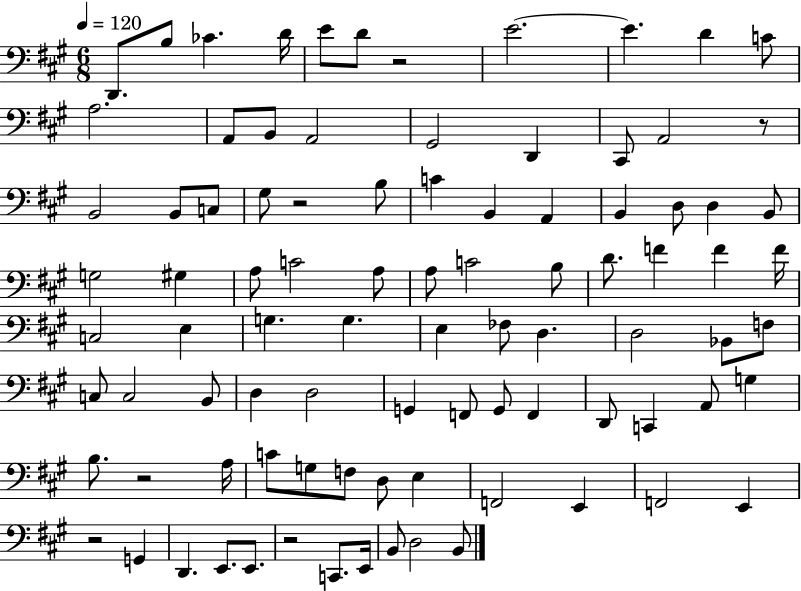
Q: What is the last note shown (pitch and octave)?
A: B2